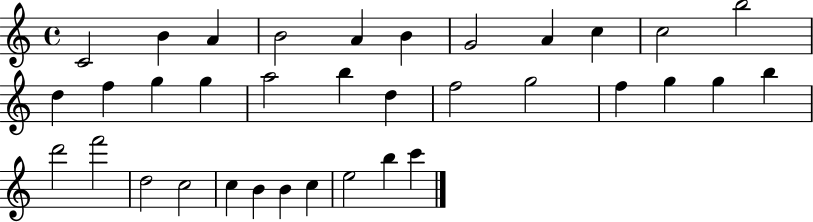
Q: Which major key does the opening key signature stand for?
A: C major